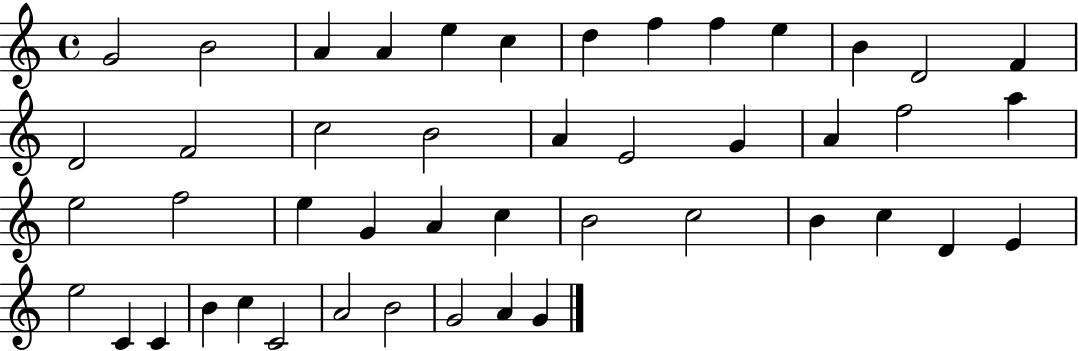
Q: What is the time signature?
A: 4/4